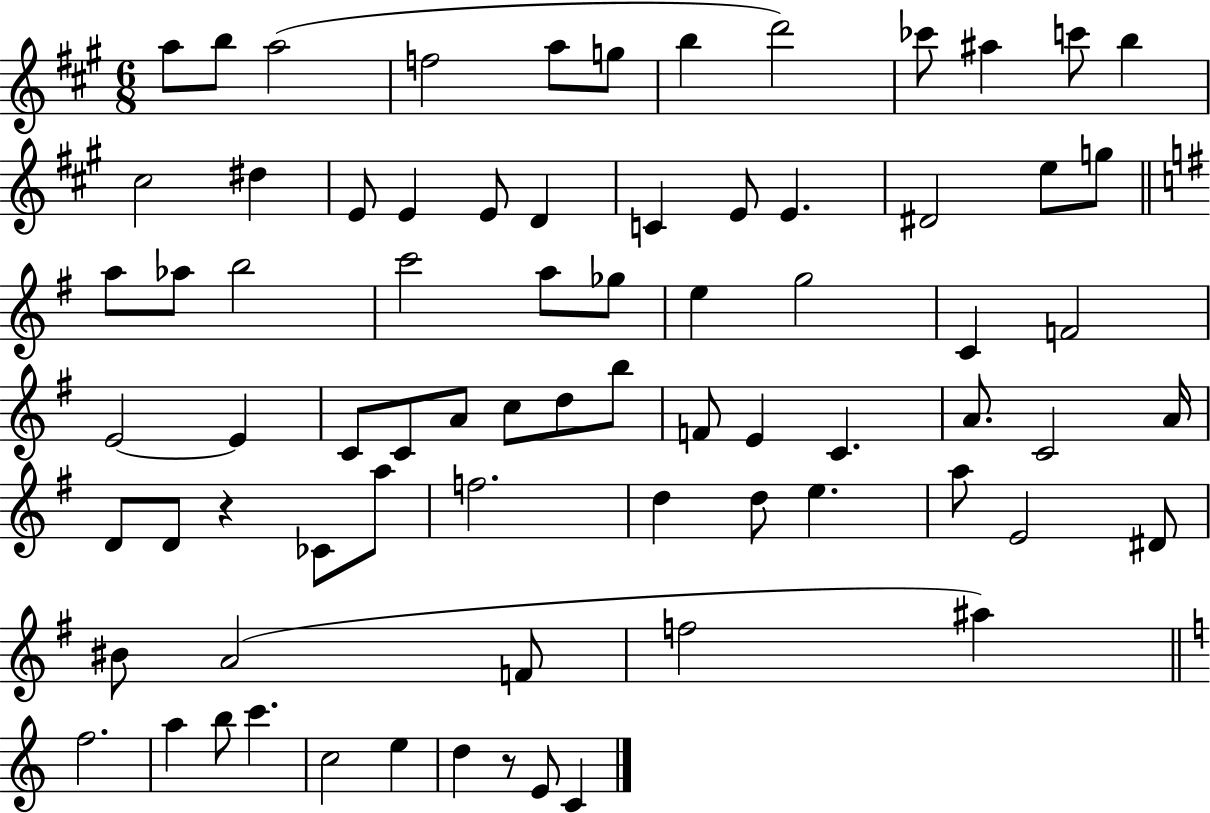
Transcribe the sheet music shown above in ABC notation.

X:1
T:
M:6/8
L:1/8
K:A
a b (a4 | =f4 a =g | b2 d'4) | _c' ^a2 =c' b2 |
c4 ^d2 | E E2 E D2 | =C2 E E3 | ^D4 e =g ||
K:G
a _a b4 | c'4 a _g | e2 g4 | C2 =F4 |
E4- E2 | C C A c d b | =F E2 C3 | A3/2 C4 A/2 |
D D z2 _C a | =f6 | d2 d e3 | a E4 ^D |
^B (A4 =F | =f4 ^a2) ||
K:C
f6 | a2 b c'3 | c4 e2 | d2 z E C2 |]